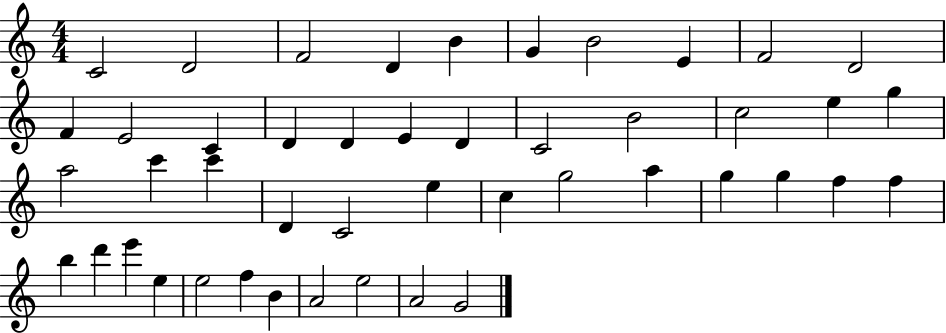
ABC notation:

X:1
T:
M:4/4
L:1/8
K:C
C4 D4 | F4 D2 B2 | G2 B4 E2 | F4 D4 |
F2 E4 C2 | D2 D2 E2 D2 | C4 B4 | c4 e2 g2 |
a4 c'2 c'2 | D2 C4 e2 | c2 g4 a2 | g2 g2 f2 f2 |
b2 d'2 e'2 e2 | e4 f2 B2 | A4 e4 | A4 G4 |]